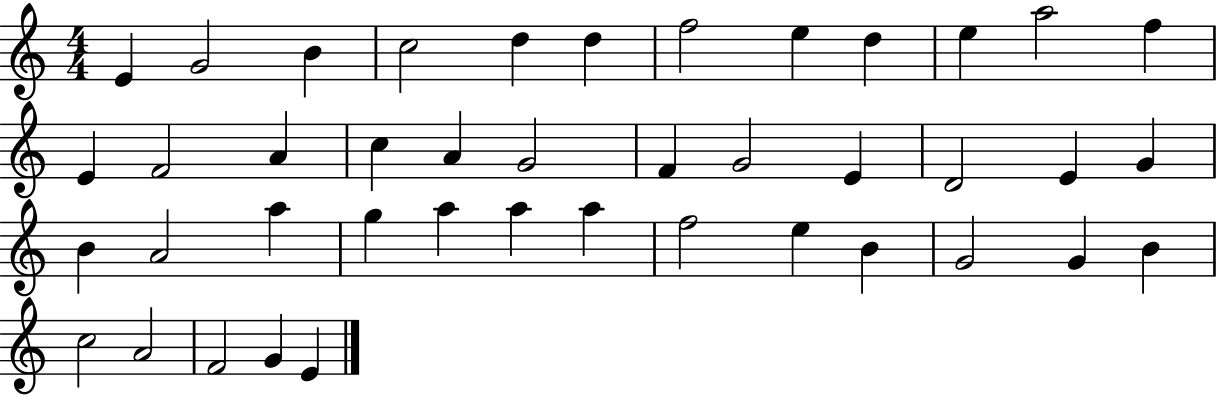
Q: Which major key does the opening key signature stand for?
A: C major